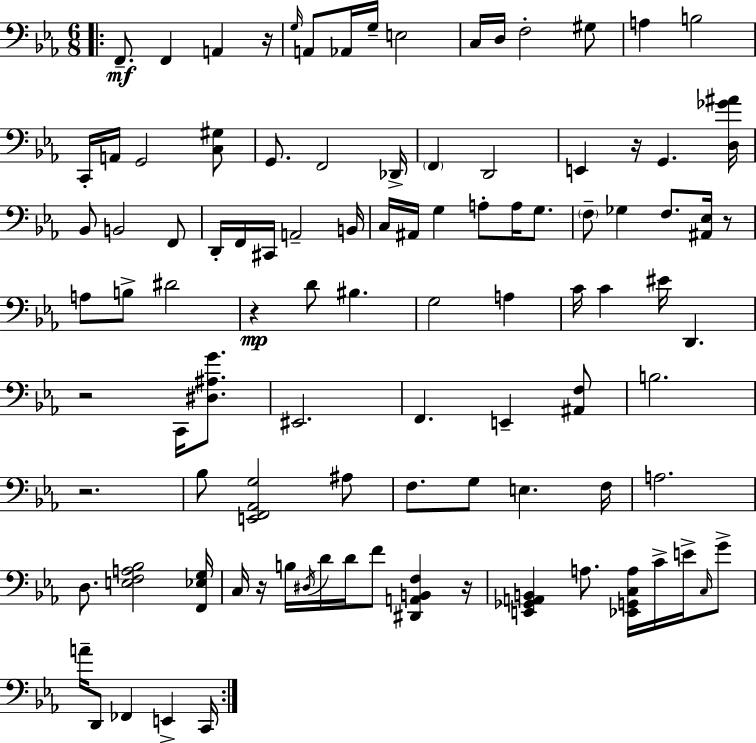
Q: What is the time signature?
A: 6/8